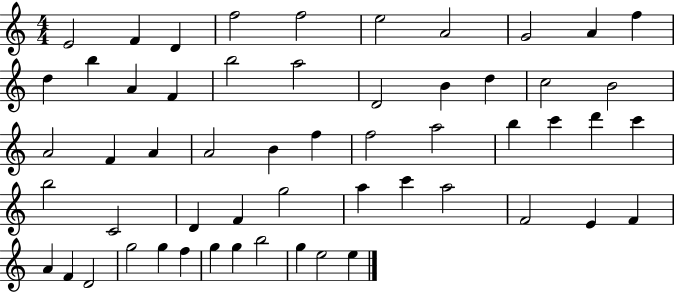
{
  \clef treble
  \numericTimeSignature
  \time 4/4
  \key c \major
  e'2 f'4 d'4 | f''2 f''2 | e''2 a'2 | g'2 a'4 f''4 | \break d''4 b''4 a'4 f'4 | b''2 a''2 | d'2 b'4 d''4 | c''2 b'2 | \break a'2 f'4 a'4 | a'2 b'4 f''4 | f''2 a''2 | b''4 c'''4 d'''4 c'''4 | \break b''2 c'2 | d'4 f'4 g''2 | a''4 c'''4 a''2 | f'2 e'4 f'4 | \break a'4 f'4 d'2 | g''2 g''4 f''4 | g''4 g''4 b''2 | g''4 e''2 e''4 | \break \bar "|."
}